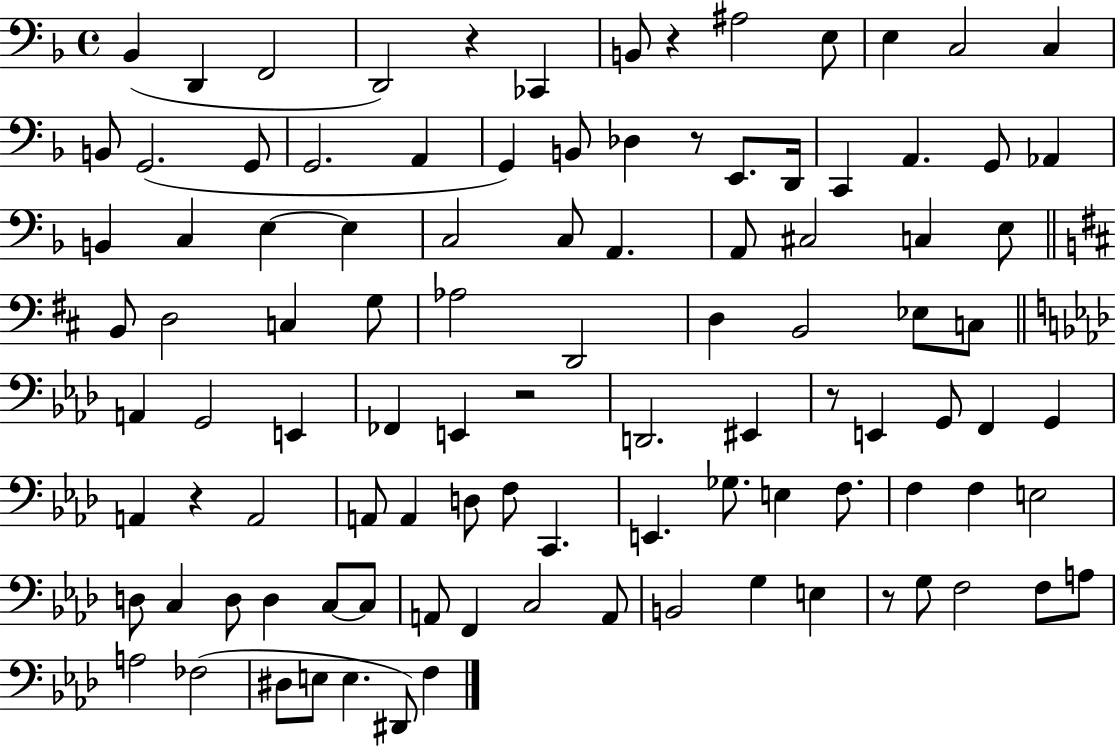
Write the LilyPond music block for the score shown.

{
  \clef bass
  \time 4/4
  \defaultTimeSignature
  \key f \major
  bes,4( d,4 f,2 | d,2) r4 ces,4 | b,8 r4 ais2 e8 | e4 c2 c4 | \break b,8 g,2.( g,8 | g,2. a,4 | g,4) b,8 des4 r8 e,8. d,16 | c,4 a,4. g,8 aes,4 | \break b,4 c4 e4~ e4 | c2 c8 a,4. | a,8 cis2 c4 e8 | \bar "||" \break \key d \major b,8 d2 c4 g8 | aes2 d,2 | d4 b,2 ees8 c8 | \bar "||" \break \key aes \major a,4 g,2 e,4 | fes,4 e,4 r2 | d,2. eis,4 | r8 e,4 g,8 f,4 g,4 | \break a,4 r4 a,2 | a,8 a,4 d8 f8 c,4. | e,4. ges8. e4 f8. | f4 f4 e2 | \break d8 c4 d8 d4 c8~ c8 | a,8 f,4 c2 a,8 | b,2 g4 e4 | r8 g8 f2 f8 a8 | \break a2 fes2( | dis8 e8 e4. dis,8) f4 | \bar "|."
}